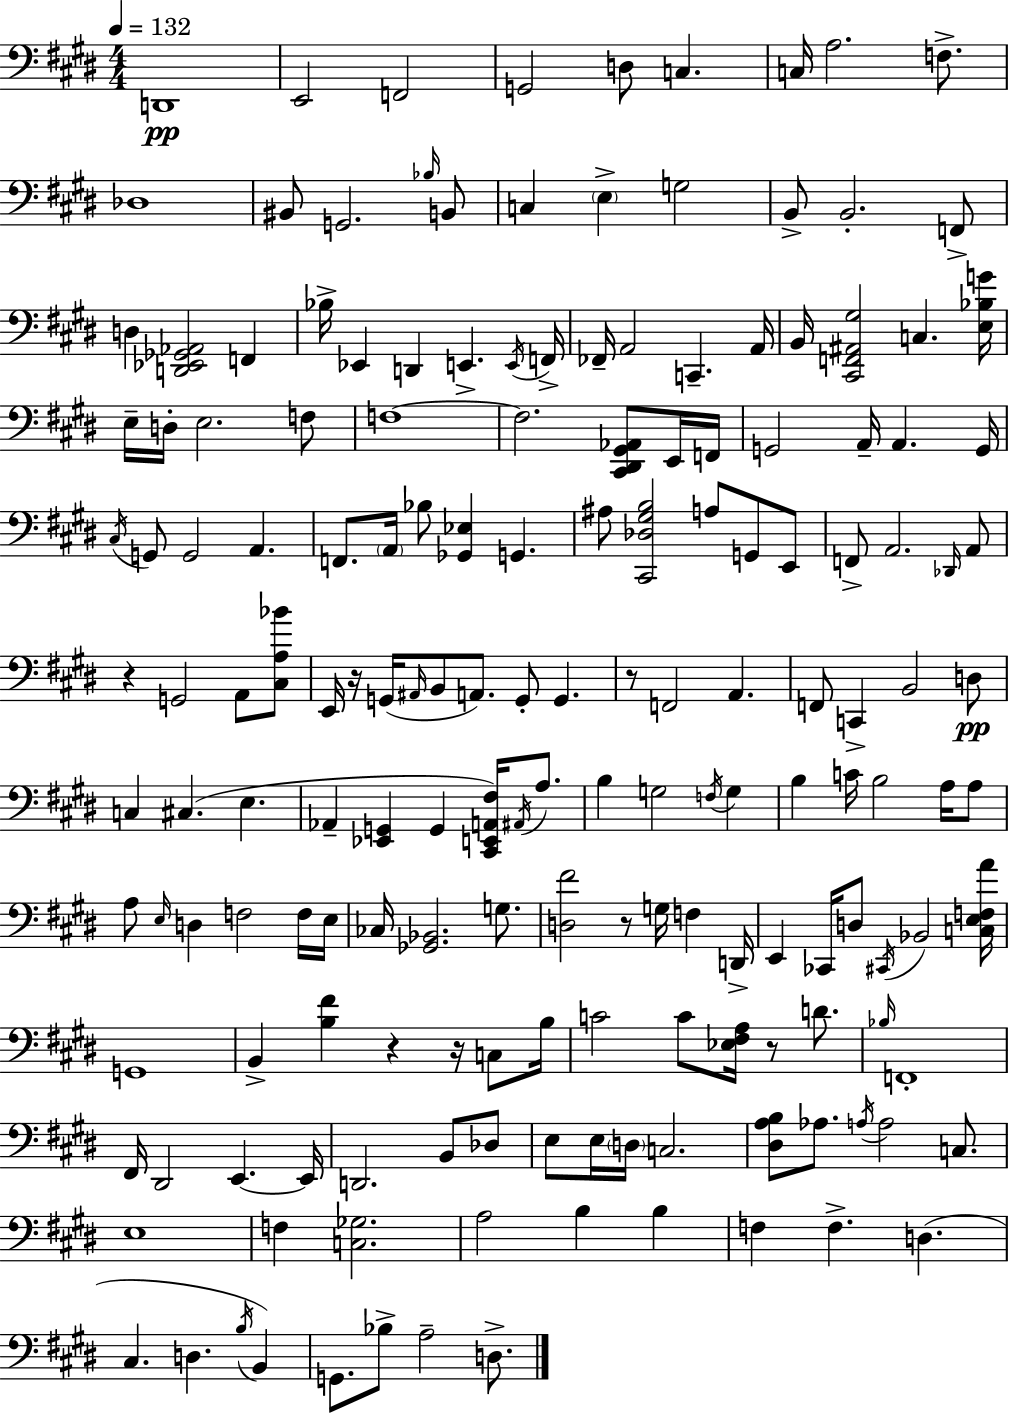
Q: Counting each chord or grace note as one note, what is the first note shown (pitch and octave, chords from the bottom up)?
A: D2